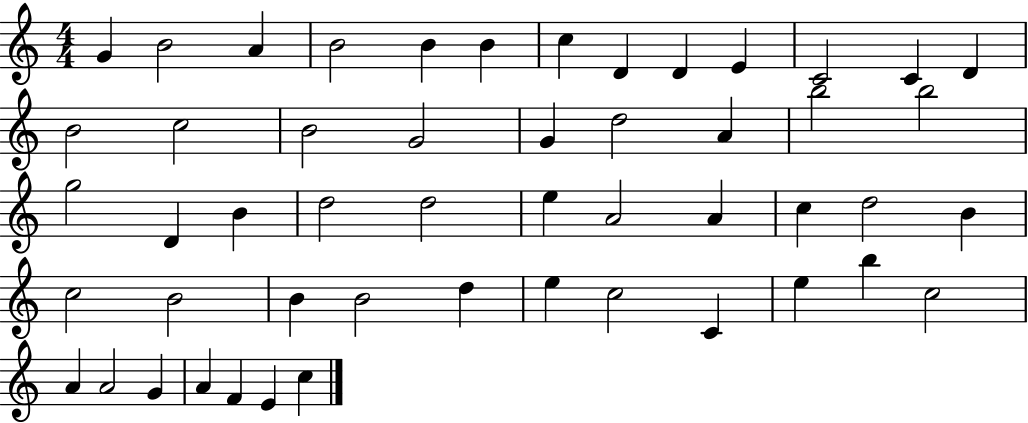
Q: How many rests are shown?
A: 0